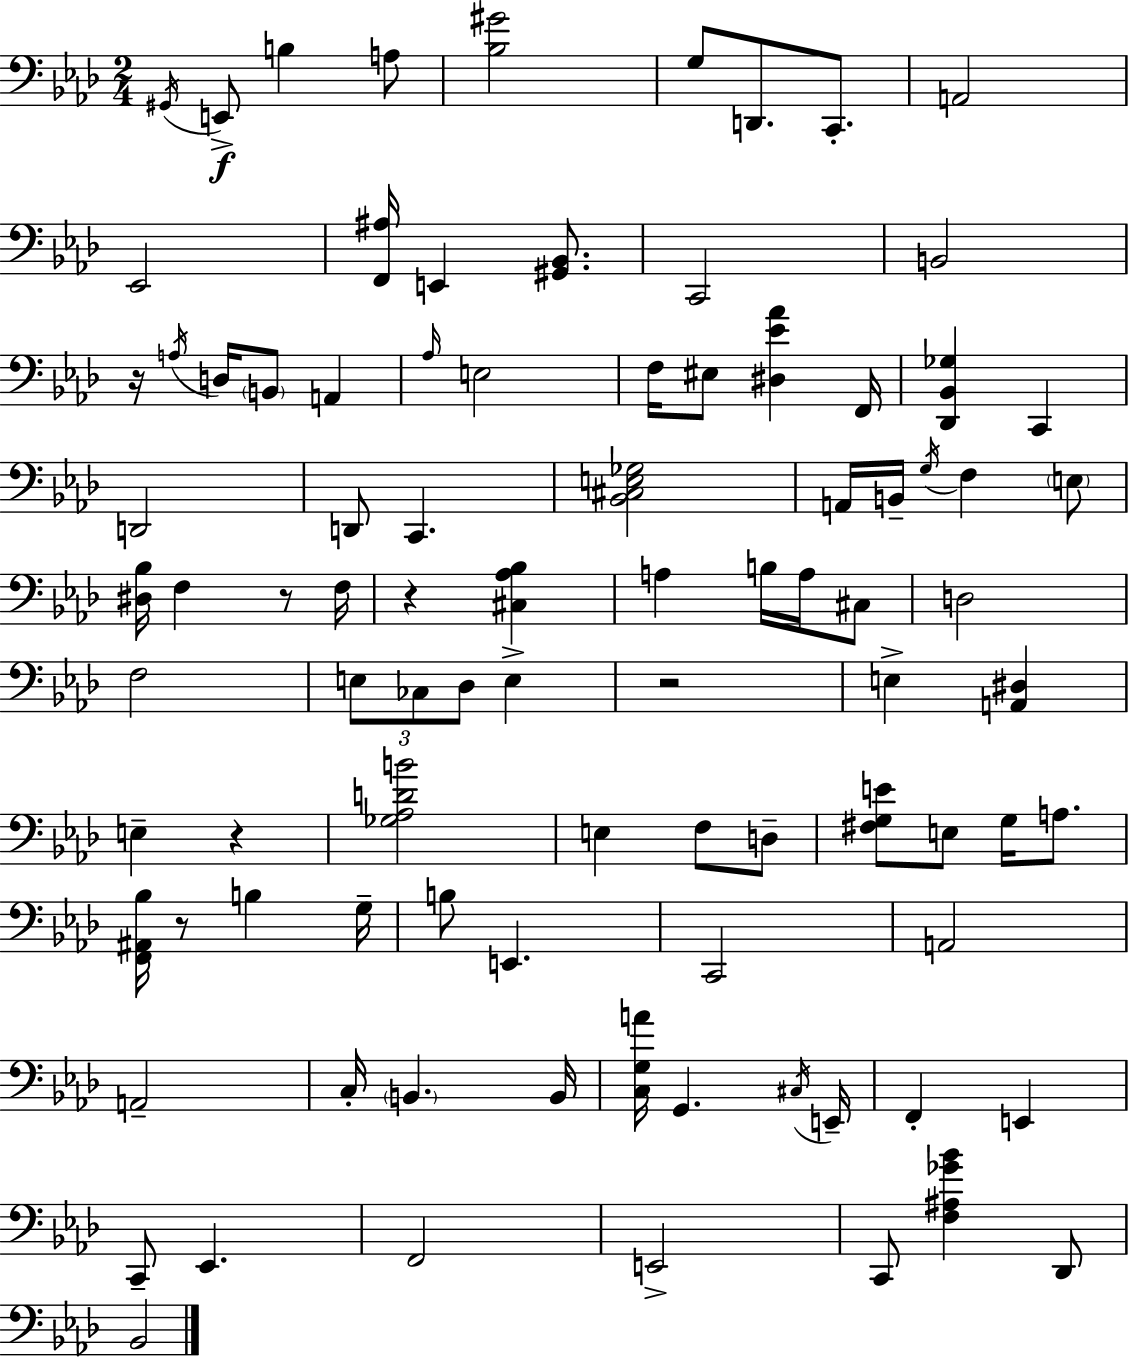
{G#2/s} E2/e B3/q A3/e [Bb3,G#4]/h G3/e D2/e. C2/e. A2/h Eb2/h [F2,A#3]/s E2/q [G#2,Bb2]/e. C2/h B2/h R/s {A3/s} D3/s B2/e A2/q {Ab3/s} E3/h F3/s E#3/e [D#3,Eb4,Ab4]/q F2/s [Db2,Bb2,Gb3]/q C2/q D2/h D2/e C2/q. [Bb2,C#3,E3,Gb3]/h A2/s B2/s {G3/s} F3/q E3/e [D#3,Bb3]/s F3/q R/e F3/s R/q [C#3,Ab3,Bb3]/q A3/q B3/s A3/s C#3/e D3/h F3/h 3(E3/e Cb3/e Db3/e) E3/q R/h E3/q [A2,D#3]/q E3/q R/q [Gb3,Ab3,D4,B4]/h E3/q F3/e D3/e [F#3,G3,E4]/e E3/e G3/s A3/e. [F2,A#2,Bb3]/s R/e B3/q G3/s B3/e E2/q. C2/h A2/h A2/h C3/s B2/q. B2/s [C3,G3,A4]/s G2/q. {C#3/s} E2/s F2/q E2/q C2/e Eb2/q. F2/h E2/h C2/e [F3,A#3,Gb4,Bb4]/q Db2/e Bb2/h